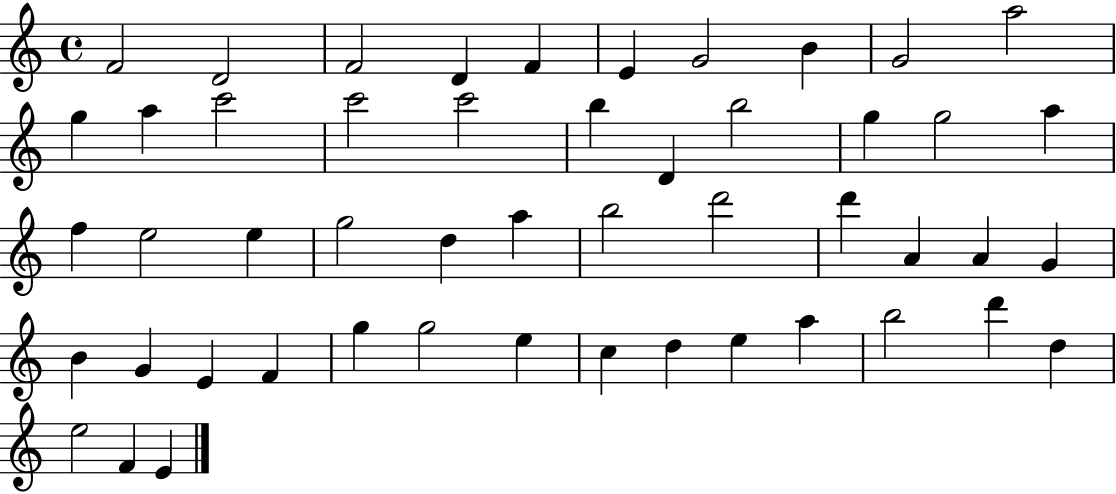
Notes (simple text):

F4/h D4/h F4/h D4/q F4/q E4/q G4/h B4/q G4/h A5/h G5/q A5/q C6/h C6/h C6/h B5/q D4/q B5/h G5/q G5/h A5/q F5/q E5/h E5/q G5/h D5/q A5/q B5/h D6/h D6/q A4/q A4/q G4/q B4/q G4/q E4/q F4/q G5/q G5/h E5/q C5/q D5/q E5/q A5/q B5/h D6/q D5/q E5/h F4/q E4/q